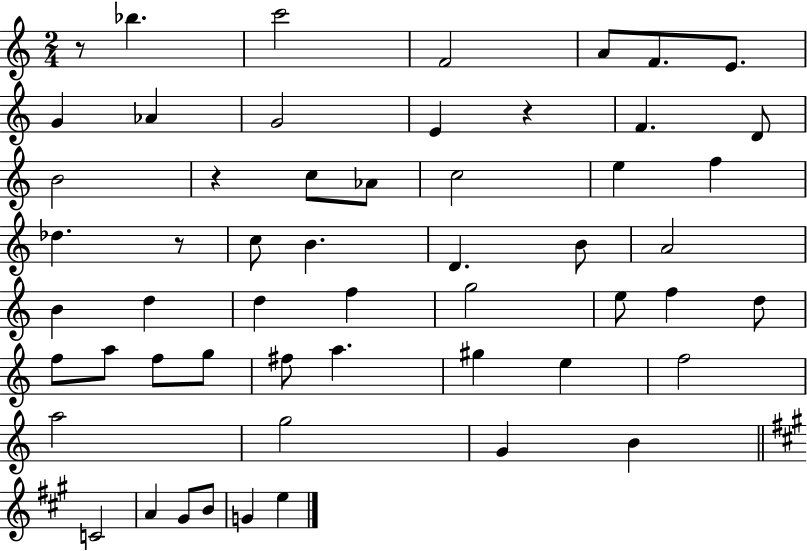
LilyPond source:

{
  \clef treble
  \numericTimeSignature
  \time 2/4
  \key c \major
  r8 bes''4. | c'''2 | f'2 | a'8 f'8. e'8. | \break g'4 aes'4 | g'2 | e'4 r4 | f'4. d'8 | \break b'2 | r4 c''8 aes'8 | c''2 | e''4 f''4 | \break des''4. r8 | c''8 b'4. | d'4. b'8 | a'2 | \break b'4 d''4 | d''4 f''4 | g''2 | e''8 f''4 d''8 | \break f''8 a''8 f''8 g''8 | fis''8 a''4. | gis''4 e''4 | f''2 | \break a''2 | g''2 | g'4 b'4 | \bar "||" \break \key a \major c'2 | a'4 gis'8 b'8 | g'4 e''4 | \bar "|."
}